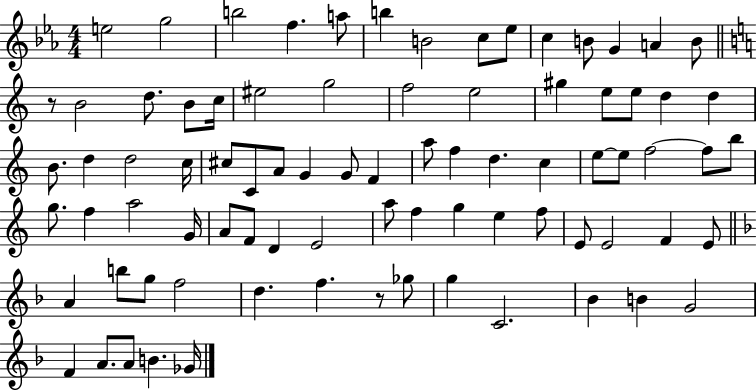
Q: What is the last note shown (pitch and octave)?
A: Gb4